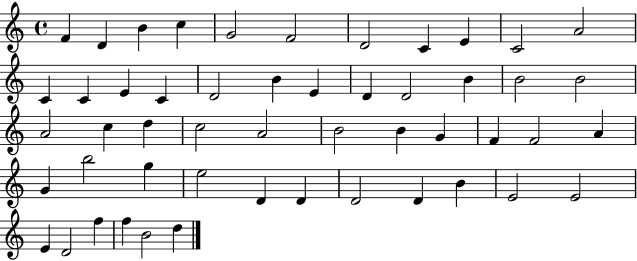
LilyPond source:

{
  \clef treble
  \time 4/4
  \defaultTimeSignature
  \key c \major
  f'4 d'4 b'4 c''4 | g'2 f'2 | d'2 c'4 e'4 | c'2 a'2 | \break c'4 c'4 e'4 c'4 | d'2 b'4 e'4 | d'4 d'2 b'4 | b'2 b'2 | \break a'2 c''4 d''4 | c''2 a'2 | b'2 b'4 g'4 | f'4 f'2 a'4 | \break g'4 b''2 g''4 | e''2 d'4 d'4 | d'2 d'4 b'4 | e'2 e'2 | \break e'4 d'2 f''4 | f''4 b'2 d''4 | \bar "|."
}